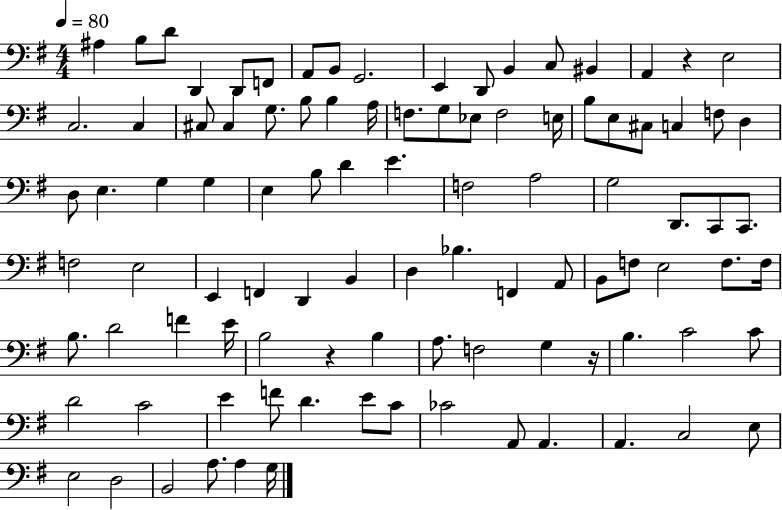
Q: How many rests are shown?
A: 3